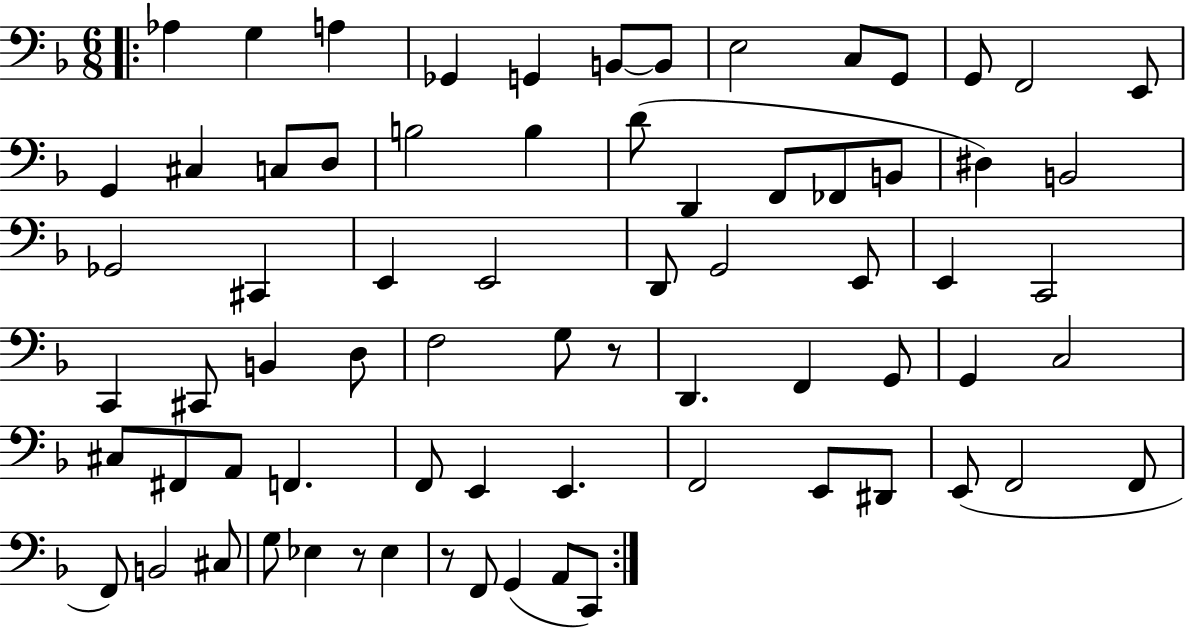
{
  \clef bass
  \numericTimeSignature
  \time 6/8
  \key f \major
  \repeat volta 2 { \bar ".|:" aes4 g4 a4 | ges,4 g,4 b,8~ b,8 | e2 c8 g,8 | g,8 f,2 e,8 | \break g,4 cis4 c8 d8 | b2 b4 | d'8( d,4 f,8 fes,8 b,8 | dis4) b,2 | \break ges,2 cis,4 | e,4 e,2 | d,8 g,2 e,8 | e,4 c,2 | \break c,4 cis,8 b,4 d8 | f2 g8 r8 | d,4. f,4 g,8 | g,4 c2 | \break cis8 fis,8 a,8 f,4. | f,8 e,4 e,4. | f,2 e,8 dis,8 | e,8( f,2 f,8 | \break f,8) b,2 cis8 | g8 ees4 r8 ees4 | r8 f,8 g,4( a,8 c,8) | }
}